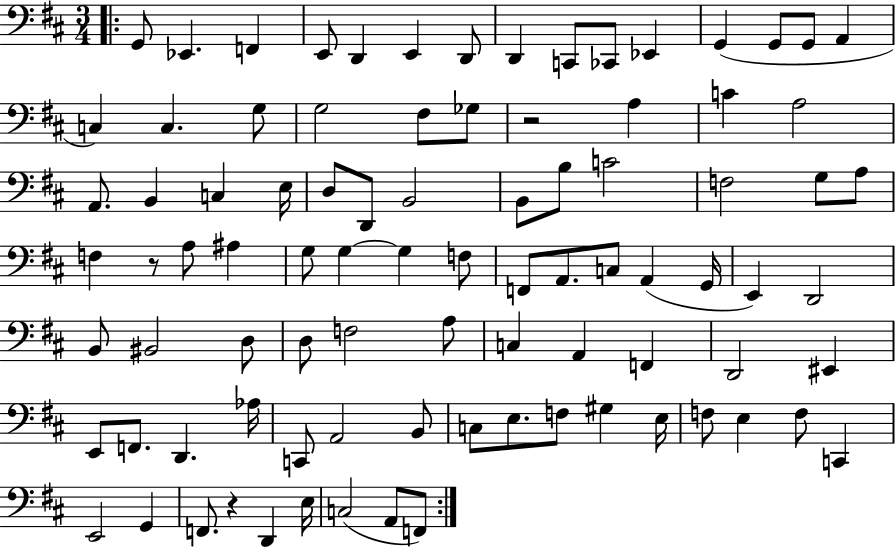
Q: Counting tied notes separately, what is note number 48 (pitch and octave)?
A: A2